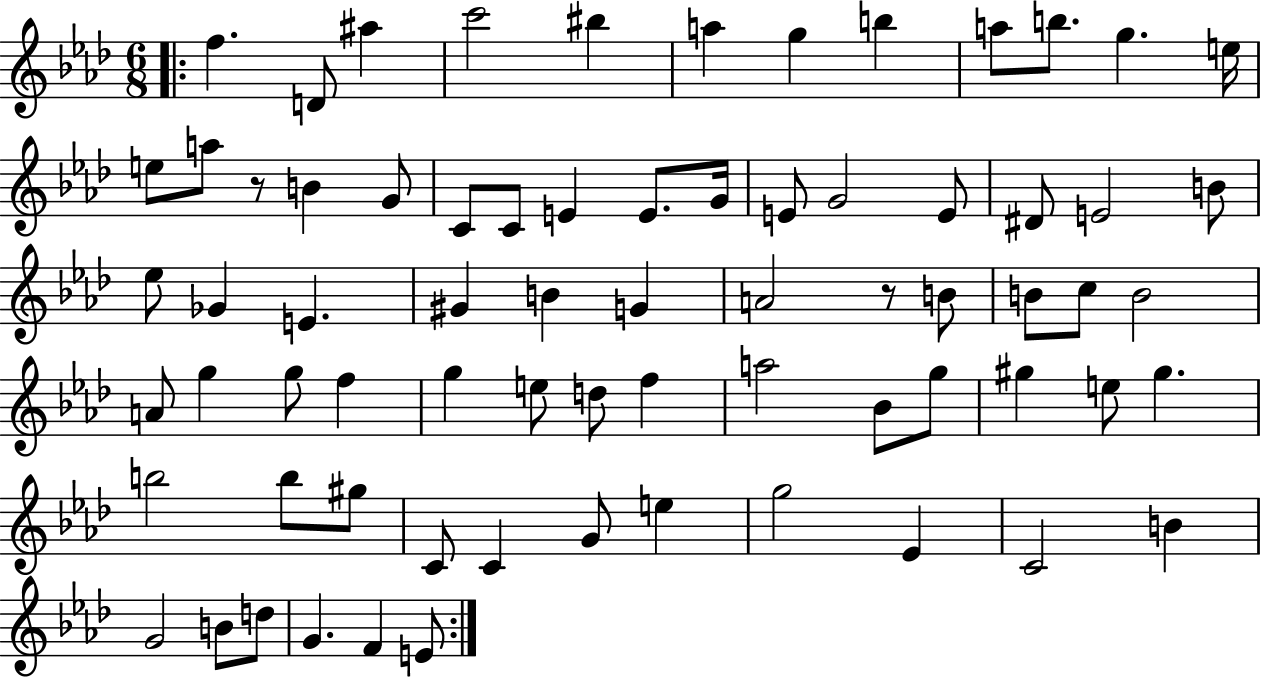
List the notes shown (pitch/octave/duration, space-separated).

F5/q. D4/e A#5/q C6/h B#5/q A5/q G5/q B5/q A5/e B5/e. G5/q. E5/s E5/e A5/e R/e B4/q G4/e C4/e C4/e E4/q E4/e. G4/s E4/e G4/h E4/e D#4/e E4/h B4/e Eb5/e Gb4/q E4/q. G#4/q B4/q G4/q A4/h R/e B4/e B4/e C5/e B4/h A4/e G5/q G5/e F5/q G5/q E5/e D5/e F5/q A5/h Bb4/e G5/e G#5/q E5/e G#5/q. B5/h B5/e G#5/e C4/e C4/q G4/e E5/q G5/h Eb4/q C4/h B4/q G4/h B4/e D5/e G4/q. F4/q E4/e